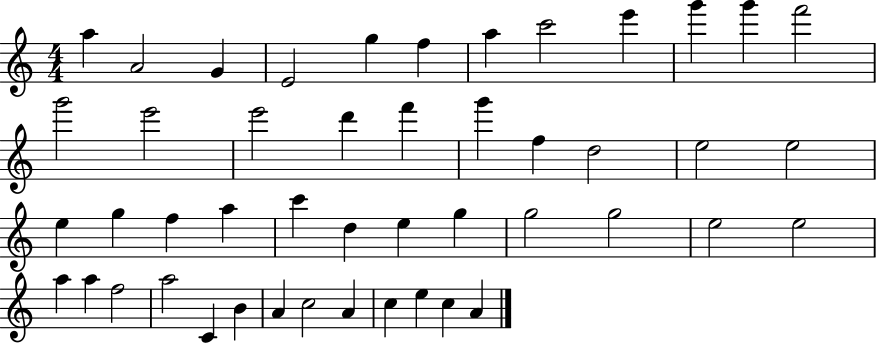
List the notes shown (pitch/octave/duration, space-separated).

A5/q A4/h G4/q E4/h G5/q F5/q A5/q C6/h E6/q G6/q G6/q F6/h G6/h E6/h E6/h D6/q F6/q G6/q F5/q D5/h E5/h E5/h E5/q G5/q F5/q A5/q C6/q D5/q E5/q G5/q G5/h G5/h E5/h E5/h A5/q A5/q F5/h A5/h C4/q B4/q A4/q C5/h A4/q C5/q E5/q C5/q A4/q